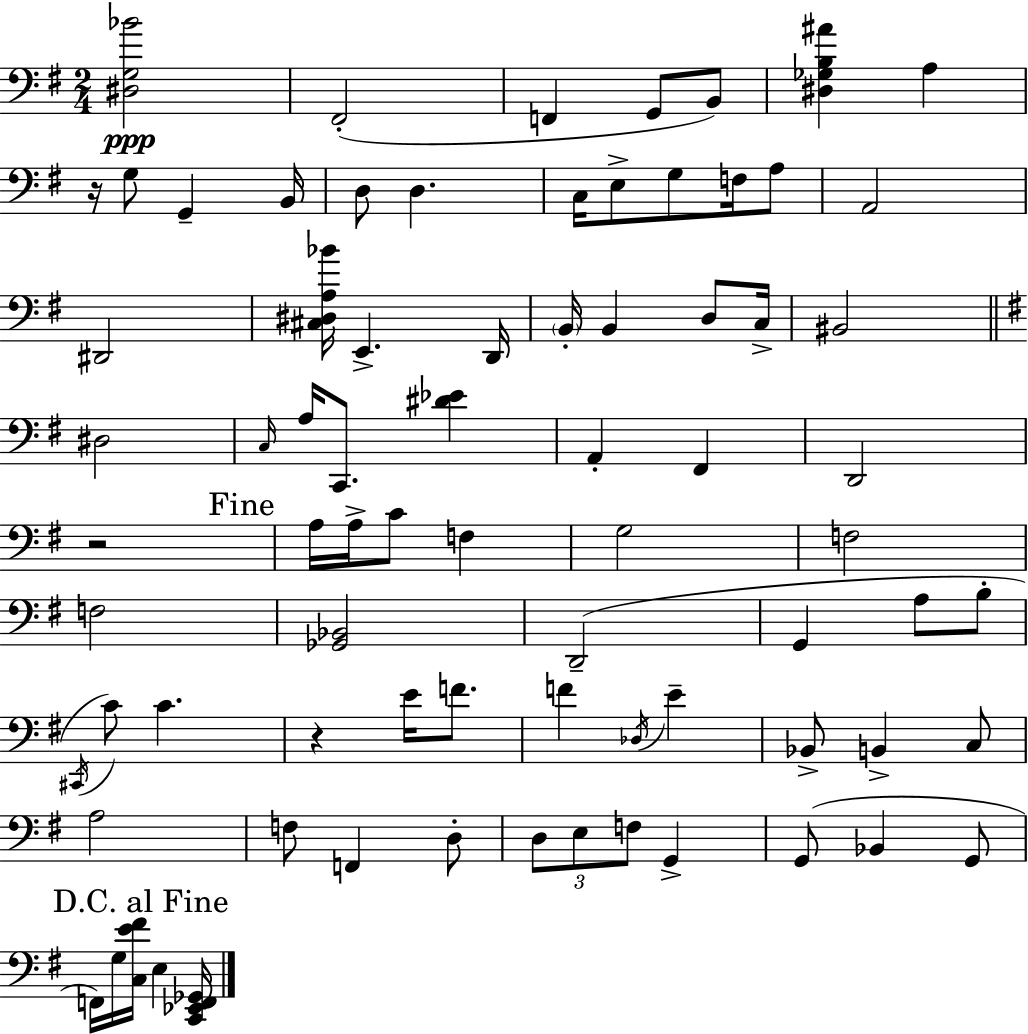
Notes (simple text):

[D#3,G3,Bb4]/h F#2/h F2/q G2/e B2/e [D#3,Gb3,B3,A#4]/q A3/q R/s G3/e G2/q B2/s D3/e D3/q. C3/s E3/e G3/e F3/s A3/e A2/h D#2/h [C#3,D#3,A3,Bb4]/s E2/q. D2/s B2/s B2/q D3/e C3/s B#2/h D#3/h {C3/s} A3/s C2/e. [D#4,Eb4]/q A2/q F#2/q D2/h R/h A3/s A3/s C4/e F3/q G3/h F3/h F3/h [Gb2,Bb2]/h D2/h G2/q A3/e B3/e {C#2/s} C4/e C4/q. R/q E4/s F4/e. F4/q {Db3/s} E4/q Bb2/e B2/q C3/e A3/h F3/e F2/q D3/e 3(D3/e E3/e F3/e) G2/q G2/e Bb2/q G2/e F2/s G3/s [C3,E4,F#4]/s E3/q [C2,Eb2,F2,Gb2]/s